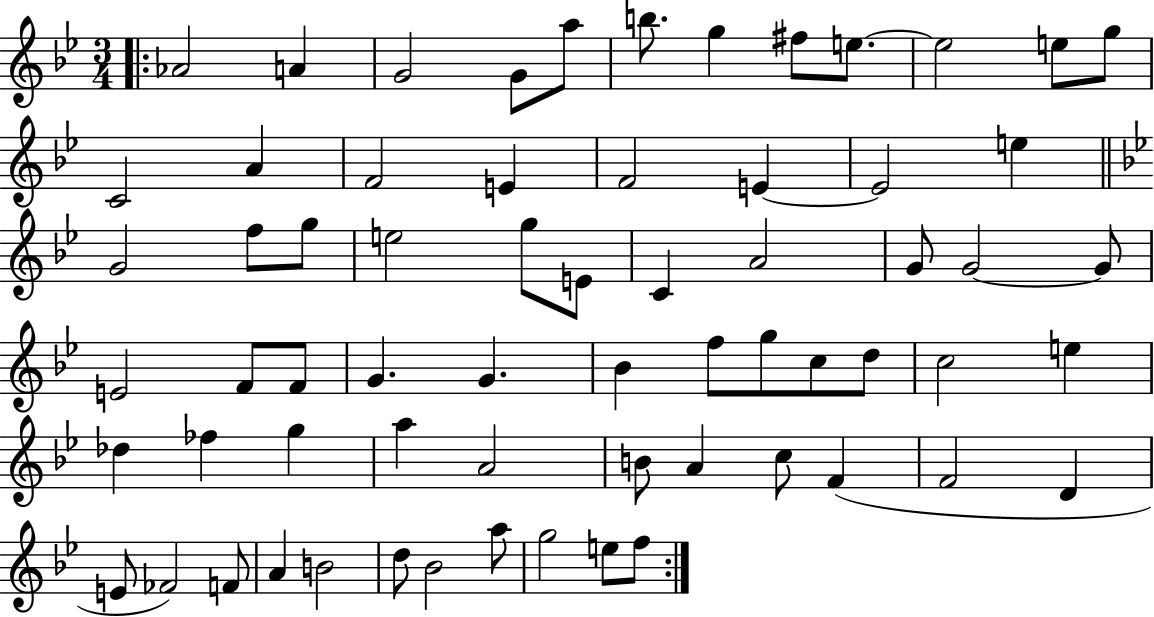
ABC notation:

X:1
T:
M:3/4
L:1/8
K:Bb
|: _A4 =A2 | G4 G a | =b3/2 g2 ^f =e3/2- | =e4 =e g |
C4 A2 | F4 =E2 | F4 =E2- | =E4 =e2 ||
K:Bb
G4 f g | =e4 g =E | C2 A4 | G G4- G |
=E4 F F | G3 G3 | B2 f g c d | c4 =e2 |
_d2 _f2 g2 | a2 A4 | =B A2 c (F2 | F4 D2 |
=E _F4) =F | A2 =B4 | d B4 a | g4 =e f :|